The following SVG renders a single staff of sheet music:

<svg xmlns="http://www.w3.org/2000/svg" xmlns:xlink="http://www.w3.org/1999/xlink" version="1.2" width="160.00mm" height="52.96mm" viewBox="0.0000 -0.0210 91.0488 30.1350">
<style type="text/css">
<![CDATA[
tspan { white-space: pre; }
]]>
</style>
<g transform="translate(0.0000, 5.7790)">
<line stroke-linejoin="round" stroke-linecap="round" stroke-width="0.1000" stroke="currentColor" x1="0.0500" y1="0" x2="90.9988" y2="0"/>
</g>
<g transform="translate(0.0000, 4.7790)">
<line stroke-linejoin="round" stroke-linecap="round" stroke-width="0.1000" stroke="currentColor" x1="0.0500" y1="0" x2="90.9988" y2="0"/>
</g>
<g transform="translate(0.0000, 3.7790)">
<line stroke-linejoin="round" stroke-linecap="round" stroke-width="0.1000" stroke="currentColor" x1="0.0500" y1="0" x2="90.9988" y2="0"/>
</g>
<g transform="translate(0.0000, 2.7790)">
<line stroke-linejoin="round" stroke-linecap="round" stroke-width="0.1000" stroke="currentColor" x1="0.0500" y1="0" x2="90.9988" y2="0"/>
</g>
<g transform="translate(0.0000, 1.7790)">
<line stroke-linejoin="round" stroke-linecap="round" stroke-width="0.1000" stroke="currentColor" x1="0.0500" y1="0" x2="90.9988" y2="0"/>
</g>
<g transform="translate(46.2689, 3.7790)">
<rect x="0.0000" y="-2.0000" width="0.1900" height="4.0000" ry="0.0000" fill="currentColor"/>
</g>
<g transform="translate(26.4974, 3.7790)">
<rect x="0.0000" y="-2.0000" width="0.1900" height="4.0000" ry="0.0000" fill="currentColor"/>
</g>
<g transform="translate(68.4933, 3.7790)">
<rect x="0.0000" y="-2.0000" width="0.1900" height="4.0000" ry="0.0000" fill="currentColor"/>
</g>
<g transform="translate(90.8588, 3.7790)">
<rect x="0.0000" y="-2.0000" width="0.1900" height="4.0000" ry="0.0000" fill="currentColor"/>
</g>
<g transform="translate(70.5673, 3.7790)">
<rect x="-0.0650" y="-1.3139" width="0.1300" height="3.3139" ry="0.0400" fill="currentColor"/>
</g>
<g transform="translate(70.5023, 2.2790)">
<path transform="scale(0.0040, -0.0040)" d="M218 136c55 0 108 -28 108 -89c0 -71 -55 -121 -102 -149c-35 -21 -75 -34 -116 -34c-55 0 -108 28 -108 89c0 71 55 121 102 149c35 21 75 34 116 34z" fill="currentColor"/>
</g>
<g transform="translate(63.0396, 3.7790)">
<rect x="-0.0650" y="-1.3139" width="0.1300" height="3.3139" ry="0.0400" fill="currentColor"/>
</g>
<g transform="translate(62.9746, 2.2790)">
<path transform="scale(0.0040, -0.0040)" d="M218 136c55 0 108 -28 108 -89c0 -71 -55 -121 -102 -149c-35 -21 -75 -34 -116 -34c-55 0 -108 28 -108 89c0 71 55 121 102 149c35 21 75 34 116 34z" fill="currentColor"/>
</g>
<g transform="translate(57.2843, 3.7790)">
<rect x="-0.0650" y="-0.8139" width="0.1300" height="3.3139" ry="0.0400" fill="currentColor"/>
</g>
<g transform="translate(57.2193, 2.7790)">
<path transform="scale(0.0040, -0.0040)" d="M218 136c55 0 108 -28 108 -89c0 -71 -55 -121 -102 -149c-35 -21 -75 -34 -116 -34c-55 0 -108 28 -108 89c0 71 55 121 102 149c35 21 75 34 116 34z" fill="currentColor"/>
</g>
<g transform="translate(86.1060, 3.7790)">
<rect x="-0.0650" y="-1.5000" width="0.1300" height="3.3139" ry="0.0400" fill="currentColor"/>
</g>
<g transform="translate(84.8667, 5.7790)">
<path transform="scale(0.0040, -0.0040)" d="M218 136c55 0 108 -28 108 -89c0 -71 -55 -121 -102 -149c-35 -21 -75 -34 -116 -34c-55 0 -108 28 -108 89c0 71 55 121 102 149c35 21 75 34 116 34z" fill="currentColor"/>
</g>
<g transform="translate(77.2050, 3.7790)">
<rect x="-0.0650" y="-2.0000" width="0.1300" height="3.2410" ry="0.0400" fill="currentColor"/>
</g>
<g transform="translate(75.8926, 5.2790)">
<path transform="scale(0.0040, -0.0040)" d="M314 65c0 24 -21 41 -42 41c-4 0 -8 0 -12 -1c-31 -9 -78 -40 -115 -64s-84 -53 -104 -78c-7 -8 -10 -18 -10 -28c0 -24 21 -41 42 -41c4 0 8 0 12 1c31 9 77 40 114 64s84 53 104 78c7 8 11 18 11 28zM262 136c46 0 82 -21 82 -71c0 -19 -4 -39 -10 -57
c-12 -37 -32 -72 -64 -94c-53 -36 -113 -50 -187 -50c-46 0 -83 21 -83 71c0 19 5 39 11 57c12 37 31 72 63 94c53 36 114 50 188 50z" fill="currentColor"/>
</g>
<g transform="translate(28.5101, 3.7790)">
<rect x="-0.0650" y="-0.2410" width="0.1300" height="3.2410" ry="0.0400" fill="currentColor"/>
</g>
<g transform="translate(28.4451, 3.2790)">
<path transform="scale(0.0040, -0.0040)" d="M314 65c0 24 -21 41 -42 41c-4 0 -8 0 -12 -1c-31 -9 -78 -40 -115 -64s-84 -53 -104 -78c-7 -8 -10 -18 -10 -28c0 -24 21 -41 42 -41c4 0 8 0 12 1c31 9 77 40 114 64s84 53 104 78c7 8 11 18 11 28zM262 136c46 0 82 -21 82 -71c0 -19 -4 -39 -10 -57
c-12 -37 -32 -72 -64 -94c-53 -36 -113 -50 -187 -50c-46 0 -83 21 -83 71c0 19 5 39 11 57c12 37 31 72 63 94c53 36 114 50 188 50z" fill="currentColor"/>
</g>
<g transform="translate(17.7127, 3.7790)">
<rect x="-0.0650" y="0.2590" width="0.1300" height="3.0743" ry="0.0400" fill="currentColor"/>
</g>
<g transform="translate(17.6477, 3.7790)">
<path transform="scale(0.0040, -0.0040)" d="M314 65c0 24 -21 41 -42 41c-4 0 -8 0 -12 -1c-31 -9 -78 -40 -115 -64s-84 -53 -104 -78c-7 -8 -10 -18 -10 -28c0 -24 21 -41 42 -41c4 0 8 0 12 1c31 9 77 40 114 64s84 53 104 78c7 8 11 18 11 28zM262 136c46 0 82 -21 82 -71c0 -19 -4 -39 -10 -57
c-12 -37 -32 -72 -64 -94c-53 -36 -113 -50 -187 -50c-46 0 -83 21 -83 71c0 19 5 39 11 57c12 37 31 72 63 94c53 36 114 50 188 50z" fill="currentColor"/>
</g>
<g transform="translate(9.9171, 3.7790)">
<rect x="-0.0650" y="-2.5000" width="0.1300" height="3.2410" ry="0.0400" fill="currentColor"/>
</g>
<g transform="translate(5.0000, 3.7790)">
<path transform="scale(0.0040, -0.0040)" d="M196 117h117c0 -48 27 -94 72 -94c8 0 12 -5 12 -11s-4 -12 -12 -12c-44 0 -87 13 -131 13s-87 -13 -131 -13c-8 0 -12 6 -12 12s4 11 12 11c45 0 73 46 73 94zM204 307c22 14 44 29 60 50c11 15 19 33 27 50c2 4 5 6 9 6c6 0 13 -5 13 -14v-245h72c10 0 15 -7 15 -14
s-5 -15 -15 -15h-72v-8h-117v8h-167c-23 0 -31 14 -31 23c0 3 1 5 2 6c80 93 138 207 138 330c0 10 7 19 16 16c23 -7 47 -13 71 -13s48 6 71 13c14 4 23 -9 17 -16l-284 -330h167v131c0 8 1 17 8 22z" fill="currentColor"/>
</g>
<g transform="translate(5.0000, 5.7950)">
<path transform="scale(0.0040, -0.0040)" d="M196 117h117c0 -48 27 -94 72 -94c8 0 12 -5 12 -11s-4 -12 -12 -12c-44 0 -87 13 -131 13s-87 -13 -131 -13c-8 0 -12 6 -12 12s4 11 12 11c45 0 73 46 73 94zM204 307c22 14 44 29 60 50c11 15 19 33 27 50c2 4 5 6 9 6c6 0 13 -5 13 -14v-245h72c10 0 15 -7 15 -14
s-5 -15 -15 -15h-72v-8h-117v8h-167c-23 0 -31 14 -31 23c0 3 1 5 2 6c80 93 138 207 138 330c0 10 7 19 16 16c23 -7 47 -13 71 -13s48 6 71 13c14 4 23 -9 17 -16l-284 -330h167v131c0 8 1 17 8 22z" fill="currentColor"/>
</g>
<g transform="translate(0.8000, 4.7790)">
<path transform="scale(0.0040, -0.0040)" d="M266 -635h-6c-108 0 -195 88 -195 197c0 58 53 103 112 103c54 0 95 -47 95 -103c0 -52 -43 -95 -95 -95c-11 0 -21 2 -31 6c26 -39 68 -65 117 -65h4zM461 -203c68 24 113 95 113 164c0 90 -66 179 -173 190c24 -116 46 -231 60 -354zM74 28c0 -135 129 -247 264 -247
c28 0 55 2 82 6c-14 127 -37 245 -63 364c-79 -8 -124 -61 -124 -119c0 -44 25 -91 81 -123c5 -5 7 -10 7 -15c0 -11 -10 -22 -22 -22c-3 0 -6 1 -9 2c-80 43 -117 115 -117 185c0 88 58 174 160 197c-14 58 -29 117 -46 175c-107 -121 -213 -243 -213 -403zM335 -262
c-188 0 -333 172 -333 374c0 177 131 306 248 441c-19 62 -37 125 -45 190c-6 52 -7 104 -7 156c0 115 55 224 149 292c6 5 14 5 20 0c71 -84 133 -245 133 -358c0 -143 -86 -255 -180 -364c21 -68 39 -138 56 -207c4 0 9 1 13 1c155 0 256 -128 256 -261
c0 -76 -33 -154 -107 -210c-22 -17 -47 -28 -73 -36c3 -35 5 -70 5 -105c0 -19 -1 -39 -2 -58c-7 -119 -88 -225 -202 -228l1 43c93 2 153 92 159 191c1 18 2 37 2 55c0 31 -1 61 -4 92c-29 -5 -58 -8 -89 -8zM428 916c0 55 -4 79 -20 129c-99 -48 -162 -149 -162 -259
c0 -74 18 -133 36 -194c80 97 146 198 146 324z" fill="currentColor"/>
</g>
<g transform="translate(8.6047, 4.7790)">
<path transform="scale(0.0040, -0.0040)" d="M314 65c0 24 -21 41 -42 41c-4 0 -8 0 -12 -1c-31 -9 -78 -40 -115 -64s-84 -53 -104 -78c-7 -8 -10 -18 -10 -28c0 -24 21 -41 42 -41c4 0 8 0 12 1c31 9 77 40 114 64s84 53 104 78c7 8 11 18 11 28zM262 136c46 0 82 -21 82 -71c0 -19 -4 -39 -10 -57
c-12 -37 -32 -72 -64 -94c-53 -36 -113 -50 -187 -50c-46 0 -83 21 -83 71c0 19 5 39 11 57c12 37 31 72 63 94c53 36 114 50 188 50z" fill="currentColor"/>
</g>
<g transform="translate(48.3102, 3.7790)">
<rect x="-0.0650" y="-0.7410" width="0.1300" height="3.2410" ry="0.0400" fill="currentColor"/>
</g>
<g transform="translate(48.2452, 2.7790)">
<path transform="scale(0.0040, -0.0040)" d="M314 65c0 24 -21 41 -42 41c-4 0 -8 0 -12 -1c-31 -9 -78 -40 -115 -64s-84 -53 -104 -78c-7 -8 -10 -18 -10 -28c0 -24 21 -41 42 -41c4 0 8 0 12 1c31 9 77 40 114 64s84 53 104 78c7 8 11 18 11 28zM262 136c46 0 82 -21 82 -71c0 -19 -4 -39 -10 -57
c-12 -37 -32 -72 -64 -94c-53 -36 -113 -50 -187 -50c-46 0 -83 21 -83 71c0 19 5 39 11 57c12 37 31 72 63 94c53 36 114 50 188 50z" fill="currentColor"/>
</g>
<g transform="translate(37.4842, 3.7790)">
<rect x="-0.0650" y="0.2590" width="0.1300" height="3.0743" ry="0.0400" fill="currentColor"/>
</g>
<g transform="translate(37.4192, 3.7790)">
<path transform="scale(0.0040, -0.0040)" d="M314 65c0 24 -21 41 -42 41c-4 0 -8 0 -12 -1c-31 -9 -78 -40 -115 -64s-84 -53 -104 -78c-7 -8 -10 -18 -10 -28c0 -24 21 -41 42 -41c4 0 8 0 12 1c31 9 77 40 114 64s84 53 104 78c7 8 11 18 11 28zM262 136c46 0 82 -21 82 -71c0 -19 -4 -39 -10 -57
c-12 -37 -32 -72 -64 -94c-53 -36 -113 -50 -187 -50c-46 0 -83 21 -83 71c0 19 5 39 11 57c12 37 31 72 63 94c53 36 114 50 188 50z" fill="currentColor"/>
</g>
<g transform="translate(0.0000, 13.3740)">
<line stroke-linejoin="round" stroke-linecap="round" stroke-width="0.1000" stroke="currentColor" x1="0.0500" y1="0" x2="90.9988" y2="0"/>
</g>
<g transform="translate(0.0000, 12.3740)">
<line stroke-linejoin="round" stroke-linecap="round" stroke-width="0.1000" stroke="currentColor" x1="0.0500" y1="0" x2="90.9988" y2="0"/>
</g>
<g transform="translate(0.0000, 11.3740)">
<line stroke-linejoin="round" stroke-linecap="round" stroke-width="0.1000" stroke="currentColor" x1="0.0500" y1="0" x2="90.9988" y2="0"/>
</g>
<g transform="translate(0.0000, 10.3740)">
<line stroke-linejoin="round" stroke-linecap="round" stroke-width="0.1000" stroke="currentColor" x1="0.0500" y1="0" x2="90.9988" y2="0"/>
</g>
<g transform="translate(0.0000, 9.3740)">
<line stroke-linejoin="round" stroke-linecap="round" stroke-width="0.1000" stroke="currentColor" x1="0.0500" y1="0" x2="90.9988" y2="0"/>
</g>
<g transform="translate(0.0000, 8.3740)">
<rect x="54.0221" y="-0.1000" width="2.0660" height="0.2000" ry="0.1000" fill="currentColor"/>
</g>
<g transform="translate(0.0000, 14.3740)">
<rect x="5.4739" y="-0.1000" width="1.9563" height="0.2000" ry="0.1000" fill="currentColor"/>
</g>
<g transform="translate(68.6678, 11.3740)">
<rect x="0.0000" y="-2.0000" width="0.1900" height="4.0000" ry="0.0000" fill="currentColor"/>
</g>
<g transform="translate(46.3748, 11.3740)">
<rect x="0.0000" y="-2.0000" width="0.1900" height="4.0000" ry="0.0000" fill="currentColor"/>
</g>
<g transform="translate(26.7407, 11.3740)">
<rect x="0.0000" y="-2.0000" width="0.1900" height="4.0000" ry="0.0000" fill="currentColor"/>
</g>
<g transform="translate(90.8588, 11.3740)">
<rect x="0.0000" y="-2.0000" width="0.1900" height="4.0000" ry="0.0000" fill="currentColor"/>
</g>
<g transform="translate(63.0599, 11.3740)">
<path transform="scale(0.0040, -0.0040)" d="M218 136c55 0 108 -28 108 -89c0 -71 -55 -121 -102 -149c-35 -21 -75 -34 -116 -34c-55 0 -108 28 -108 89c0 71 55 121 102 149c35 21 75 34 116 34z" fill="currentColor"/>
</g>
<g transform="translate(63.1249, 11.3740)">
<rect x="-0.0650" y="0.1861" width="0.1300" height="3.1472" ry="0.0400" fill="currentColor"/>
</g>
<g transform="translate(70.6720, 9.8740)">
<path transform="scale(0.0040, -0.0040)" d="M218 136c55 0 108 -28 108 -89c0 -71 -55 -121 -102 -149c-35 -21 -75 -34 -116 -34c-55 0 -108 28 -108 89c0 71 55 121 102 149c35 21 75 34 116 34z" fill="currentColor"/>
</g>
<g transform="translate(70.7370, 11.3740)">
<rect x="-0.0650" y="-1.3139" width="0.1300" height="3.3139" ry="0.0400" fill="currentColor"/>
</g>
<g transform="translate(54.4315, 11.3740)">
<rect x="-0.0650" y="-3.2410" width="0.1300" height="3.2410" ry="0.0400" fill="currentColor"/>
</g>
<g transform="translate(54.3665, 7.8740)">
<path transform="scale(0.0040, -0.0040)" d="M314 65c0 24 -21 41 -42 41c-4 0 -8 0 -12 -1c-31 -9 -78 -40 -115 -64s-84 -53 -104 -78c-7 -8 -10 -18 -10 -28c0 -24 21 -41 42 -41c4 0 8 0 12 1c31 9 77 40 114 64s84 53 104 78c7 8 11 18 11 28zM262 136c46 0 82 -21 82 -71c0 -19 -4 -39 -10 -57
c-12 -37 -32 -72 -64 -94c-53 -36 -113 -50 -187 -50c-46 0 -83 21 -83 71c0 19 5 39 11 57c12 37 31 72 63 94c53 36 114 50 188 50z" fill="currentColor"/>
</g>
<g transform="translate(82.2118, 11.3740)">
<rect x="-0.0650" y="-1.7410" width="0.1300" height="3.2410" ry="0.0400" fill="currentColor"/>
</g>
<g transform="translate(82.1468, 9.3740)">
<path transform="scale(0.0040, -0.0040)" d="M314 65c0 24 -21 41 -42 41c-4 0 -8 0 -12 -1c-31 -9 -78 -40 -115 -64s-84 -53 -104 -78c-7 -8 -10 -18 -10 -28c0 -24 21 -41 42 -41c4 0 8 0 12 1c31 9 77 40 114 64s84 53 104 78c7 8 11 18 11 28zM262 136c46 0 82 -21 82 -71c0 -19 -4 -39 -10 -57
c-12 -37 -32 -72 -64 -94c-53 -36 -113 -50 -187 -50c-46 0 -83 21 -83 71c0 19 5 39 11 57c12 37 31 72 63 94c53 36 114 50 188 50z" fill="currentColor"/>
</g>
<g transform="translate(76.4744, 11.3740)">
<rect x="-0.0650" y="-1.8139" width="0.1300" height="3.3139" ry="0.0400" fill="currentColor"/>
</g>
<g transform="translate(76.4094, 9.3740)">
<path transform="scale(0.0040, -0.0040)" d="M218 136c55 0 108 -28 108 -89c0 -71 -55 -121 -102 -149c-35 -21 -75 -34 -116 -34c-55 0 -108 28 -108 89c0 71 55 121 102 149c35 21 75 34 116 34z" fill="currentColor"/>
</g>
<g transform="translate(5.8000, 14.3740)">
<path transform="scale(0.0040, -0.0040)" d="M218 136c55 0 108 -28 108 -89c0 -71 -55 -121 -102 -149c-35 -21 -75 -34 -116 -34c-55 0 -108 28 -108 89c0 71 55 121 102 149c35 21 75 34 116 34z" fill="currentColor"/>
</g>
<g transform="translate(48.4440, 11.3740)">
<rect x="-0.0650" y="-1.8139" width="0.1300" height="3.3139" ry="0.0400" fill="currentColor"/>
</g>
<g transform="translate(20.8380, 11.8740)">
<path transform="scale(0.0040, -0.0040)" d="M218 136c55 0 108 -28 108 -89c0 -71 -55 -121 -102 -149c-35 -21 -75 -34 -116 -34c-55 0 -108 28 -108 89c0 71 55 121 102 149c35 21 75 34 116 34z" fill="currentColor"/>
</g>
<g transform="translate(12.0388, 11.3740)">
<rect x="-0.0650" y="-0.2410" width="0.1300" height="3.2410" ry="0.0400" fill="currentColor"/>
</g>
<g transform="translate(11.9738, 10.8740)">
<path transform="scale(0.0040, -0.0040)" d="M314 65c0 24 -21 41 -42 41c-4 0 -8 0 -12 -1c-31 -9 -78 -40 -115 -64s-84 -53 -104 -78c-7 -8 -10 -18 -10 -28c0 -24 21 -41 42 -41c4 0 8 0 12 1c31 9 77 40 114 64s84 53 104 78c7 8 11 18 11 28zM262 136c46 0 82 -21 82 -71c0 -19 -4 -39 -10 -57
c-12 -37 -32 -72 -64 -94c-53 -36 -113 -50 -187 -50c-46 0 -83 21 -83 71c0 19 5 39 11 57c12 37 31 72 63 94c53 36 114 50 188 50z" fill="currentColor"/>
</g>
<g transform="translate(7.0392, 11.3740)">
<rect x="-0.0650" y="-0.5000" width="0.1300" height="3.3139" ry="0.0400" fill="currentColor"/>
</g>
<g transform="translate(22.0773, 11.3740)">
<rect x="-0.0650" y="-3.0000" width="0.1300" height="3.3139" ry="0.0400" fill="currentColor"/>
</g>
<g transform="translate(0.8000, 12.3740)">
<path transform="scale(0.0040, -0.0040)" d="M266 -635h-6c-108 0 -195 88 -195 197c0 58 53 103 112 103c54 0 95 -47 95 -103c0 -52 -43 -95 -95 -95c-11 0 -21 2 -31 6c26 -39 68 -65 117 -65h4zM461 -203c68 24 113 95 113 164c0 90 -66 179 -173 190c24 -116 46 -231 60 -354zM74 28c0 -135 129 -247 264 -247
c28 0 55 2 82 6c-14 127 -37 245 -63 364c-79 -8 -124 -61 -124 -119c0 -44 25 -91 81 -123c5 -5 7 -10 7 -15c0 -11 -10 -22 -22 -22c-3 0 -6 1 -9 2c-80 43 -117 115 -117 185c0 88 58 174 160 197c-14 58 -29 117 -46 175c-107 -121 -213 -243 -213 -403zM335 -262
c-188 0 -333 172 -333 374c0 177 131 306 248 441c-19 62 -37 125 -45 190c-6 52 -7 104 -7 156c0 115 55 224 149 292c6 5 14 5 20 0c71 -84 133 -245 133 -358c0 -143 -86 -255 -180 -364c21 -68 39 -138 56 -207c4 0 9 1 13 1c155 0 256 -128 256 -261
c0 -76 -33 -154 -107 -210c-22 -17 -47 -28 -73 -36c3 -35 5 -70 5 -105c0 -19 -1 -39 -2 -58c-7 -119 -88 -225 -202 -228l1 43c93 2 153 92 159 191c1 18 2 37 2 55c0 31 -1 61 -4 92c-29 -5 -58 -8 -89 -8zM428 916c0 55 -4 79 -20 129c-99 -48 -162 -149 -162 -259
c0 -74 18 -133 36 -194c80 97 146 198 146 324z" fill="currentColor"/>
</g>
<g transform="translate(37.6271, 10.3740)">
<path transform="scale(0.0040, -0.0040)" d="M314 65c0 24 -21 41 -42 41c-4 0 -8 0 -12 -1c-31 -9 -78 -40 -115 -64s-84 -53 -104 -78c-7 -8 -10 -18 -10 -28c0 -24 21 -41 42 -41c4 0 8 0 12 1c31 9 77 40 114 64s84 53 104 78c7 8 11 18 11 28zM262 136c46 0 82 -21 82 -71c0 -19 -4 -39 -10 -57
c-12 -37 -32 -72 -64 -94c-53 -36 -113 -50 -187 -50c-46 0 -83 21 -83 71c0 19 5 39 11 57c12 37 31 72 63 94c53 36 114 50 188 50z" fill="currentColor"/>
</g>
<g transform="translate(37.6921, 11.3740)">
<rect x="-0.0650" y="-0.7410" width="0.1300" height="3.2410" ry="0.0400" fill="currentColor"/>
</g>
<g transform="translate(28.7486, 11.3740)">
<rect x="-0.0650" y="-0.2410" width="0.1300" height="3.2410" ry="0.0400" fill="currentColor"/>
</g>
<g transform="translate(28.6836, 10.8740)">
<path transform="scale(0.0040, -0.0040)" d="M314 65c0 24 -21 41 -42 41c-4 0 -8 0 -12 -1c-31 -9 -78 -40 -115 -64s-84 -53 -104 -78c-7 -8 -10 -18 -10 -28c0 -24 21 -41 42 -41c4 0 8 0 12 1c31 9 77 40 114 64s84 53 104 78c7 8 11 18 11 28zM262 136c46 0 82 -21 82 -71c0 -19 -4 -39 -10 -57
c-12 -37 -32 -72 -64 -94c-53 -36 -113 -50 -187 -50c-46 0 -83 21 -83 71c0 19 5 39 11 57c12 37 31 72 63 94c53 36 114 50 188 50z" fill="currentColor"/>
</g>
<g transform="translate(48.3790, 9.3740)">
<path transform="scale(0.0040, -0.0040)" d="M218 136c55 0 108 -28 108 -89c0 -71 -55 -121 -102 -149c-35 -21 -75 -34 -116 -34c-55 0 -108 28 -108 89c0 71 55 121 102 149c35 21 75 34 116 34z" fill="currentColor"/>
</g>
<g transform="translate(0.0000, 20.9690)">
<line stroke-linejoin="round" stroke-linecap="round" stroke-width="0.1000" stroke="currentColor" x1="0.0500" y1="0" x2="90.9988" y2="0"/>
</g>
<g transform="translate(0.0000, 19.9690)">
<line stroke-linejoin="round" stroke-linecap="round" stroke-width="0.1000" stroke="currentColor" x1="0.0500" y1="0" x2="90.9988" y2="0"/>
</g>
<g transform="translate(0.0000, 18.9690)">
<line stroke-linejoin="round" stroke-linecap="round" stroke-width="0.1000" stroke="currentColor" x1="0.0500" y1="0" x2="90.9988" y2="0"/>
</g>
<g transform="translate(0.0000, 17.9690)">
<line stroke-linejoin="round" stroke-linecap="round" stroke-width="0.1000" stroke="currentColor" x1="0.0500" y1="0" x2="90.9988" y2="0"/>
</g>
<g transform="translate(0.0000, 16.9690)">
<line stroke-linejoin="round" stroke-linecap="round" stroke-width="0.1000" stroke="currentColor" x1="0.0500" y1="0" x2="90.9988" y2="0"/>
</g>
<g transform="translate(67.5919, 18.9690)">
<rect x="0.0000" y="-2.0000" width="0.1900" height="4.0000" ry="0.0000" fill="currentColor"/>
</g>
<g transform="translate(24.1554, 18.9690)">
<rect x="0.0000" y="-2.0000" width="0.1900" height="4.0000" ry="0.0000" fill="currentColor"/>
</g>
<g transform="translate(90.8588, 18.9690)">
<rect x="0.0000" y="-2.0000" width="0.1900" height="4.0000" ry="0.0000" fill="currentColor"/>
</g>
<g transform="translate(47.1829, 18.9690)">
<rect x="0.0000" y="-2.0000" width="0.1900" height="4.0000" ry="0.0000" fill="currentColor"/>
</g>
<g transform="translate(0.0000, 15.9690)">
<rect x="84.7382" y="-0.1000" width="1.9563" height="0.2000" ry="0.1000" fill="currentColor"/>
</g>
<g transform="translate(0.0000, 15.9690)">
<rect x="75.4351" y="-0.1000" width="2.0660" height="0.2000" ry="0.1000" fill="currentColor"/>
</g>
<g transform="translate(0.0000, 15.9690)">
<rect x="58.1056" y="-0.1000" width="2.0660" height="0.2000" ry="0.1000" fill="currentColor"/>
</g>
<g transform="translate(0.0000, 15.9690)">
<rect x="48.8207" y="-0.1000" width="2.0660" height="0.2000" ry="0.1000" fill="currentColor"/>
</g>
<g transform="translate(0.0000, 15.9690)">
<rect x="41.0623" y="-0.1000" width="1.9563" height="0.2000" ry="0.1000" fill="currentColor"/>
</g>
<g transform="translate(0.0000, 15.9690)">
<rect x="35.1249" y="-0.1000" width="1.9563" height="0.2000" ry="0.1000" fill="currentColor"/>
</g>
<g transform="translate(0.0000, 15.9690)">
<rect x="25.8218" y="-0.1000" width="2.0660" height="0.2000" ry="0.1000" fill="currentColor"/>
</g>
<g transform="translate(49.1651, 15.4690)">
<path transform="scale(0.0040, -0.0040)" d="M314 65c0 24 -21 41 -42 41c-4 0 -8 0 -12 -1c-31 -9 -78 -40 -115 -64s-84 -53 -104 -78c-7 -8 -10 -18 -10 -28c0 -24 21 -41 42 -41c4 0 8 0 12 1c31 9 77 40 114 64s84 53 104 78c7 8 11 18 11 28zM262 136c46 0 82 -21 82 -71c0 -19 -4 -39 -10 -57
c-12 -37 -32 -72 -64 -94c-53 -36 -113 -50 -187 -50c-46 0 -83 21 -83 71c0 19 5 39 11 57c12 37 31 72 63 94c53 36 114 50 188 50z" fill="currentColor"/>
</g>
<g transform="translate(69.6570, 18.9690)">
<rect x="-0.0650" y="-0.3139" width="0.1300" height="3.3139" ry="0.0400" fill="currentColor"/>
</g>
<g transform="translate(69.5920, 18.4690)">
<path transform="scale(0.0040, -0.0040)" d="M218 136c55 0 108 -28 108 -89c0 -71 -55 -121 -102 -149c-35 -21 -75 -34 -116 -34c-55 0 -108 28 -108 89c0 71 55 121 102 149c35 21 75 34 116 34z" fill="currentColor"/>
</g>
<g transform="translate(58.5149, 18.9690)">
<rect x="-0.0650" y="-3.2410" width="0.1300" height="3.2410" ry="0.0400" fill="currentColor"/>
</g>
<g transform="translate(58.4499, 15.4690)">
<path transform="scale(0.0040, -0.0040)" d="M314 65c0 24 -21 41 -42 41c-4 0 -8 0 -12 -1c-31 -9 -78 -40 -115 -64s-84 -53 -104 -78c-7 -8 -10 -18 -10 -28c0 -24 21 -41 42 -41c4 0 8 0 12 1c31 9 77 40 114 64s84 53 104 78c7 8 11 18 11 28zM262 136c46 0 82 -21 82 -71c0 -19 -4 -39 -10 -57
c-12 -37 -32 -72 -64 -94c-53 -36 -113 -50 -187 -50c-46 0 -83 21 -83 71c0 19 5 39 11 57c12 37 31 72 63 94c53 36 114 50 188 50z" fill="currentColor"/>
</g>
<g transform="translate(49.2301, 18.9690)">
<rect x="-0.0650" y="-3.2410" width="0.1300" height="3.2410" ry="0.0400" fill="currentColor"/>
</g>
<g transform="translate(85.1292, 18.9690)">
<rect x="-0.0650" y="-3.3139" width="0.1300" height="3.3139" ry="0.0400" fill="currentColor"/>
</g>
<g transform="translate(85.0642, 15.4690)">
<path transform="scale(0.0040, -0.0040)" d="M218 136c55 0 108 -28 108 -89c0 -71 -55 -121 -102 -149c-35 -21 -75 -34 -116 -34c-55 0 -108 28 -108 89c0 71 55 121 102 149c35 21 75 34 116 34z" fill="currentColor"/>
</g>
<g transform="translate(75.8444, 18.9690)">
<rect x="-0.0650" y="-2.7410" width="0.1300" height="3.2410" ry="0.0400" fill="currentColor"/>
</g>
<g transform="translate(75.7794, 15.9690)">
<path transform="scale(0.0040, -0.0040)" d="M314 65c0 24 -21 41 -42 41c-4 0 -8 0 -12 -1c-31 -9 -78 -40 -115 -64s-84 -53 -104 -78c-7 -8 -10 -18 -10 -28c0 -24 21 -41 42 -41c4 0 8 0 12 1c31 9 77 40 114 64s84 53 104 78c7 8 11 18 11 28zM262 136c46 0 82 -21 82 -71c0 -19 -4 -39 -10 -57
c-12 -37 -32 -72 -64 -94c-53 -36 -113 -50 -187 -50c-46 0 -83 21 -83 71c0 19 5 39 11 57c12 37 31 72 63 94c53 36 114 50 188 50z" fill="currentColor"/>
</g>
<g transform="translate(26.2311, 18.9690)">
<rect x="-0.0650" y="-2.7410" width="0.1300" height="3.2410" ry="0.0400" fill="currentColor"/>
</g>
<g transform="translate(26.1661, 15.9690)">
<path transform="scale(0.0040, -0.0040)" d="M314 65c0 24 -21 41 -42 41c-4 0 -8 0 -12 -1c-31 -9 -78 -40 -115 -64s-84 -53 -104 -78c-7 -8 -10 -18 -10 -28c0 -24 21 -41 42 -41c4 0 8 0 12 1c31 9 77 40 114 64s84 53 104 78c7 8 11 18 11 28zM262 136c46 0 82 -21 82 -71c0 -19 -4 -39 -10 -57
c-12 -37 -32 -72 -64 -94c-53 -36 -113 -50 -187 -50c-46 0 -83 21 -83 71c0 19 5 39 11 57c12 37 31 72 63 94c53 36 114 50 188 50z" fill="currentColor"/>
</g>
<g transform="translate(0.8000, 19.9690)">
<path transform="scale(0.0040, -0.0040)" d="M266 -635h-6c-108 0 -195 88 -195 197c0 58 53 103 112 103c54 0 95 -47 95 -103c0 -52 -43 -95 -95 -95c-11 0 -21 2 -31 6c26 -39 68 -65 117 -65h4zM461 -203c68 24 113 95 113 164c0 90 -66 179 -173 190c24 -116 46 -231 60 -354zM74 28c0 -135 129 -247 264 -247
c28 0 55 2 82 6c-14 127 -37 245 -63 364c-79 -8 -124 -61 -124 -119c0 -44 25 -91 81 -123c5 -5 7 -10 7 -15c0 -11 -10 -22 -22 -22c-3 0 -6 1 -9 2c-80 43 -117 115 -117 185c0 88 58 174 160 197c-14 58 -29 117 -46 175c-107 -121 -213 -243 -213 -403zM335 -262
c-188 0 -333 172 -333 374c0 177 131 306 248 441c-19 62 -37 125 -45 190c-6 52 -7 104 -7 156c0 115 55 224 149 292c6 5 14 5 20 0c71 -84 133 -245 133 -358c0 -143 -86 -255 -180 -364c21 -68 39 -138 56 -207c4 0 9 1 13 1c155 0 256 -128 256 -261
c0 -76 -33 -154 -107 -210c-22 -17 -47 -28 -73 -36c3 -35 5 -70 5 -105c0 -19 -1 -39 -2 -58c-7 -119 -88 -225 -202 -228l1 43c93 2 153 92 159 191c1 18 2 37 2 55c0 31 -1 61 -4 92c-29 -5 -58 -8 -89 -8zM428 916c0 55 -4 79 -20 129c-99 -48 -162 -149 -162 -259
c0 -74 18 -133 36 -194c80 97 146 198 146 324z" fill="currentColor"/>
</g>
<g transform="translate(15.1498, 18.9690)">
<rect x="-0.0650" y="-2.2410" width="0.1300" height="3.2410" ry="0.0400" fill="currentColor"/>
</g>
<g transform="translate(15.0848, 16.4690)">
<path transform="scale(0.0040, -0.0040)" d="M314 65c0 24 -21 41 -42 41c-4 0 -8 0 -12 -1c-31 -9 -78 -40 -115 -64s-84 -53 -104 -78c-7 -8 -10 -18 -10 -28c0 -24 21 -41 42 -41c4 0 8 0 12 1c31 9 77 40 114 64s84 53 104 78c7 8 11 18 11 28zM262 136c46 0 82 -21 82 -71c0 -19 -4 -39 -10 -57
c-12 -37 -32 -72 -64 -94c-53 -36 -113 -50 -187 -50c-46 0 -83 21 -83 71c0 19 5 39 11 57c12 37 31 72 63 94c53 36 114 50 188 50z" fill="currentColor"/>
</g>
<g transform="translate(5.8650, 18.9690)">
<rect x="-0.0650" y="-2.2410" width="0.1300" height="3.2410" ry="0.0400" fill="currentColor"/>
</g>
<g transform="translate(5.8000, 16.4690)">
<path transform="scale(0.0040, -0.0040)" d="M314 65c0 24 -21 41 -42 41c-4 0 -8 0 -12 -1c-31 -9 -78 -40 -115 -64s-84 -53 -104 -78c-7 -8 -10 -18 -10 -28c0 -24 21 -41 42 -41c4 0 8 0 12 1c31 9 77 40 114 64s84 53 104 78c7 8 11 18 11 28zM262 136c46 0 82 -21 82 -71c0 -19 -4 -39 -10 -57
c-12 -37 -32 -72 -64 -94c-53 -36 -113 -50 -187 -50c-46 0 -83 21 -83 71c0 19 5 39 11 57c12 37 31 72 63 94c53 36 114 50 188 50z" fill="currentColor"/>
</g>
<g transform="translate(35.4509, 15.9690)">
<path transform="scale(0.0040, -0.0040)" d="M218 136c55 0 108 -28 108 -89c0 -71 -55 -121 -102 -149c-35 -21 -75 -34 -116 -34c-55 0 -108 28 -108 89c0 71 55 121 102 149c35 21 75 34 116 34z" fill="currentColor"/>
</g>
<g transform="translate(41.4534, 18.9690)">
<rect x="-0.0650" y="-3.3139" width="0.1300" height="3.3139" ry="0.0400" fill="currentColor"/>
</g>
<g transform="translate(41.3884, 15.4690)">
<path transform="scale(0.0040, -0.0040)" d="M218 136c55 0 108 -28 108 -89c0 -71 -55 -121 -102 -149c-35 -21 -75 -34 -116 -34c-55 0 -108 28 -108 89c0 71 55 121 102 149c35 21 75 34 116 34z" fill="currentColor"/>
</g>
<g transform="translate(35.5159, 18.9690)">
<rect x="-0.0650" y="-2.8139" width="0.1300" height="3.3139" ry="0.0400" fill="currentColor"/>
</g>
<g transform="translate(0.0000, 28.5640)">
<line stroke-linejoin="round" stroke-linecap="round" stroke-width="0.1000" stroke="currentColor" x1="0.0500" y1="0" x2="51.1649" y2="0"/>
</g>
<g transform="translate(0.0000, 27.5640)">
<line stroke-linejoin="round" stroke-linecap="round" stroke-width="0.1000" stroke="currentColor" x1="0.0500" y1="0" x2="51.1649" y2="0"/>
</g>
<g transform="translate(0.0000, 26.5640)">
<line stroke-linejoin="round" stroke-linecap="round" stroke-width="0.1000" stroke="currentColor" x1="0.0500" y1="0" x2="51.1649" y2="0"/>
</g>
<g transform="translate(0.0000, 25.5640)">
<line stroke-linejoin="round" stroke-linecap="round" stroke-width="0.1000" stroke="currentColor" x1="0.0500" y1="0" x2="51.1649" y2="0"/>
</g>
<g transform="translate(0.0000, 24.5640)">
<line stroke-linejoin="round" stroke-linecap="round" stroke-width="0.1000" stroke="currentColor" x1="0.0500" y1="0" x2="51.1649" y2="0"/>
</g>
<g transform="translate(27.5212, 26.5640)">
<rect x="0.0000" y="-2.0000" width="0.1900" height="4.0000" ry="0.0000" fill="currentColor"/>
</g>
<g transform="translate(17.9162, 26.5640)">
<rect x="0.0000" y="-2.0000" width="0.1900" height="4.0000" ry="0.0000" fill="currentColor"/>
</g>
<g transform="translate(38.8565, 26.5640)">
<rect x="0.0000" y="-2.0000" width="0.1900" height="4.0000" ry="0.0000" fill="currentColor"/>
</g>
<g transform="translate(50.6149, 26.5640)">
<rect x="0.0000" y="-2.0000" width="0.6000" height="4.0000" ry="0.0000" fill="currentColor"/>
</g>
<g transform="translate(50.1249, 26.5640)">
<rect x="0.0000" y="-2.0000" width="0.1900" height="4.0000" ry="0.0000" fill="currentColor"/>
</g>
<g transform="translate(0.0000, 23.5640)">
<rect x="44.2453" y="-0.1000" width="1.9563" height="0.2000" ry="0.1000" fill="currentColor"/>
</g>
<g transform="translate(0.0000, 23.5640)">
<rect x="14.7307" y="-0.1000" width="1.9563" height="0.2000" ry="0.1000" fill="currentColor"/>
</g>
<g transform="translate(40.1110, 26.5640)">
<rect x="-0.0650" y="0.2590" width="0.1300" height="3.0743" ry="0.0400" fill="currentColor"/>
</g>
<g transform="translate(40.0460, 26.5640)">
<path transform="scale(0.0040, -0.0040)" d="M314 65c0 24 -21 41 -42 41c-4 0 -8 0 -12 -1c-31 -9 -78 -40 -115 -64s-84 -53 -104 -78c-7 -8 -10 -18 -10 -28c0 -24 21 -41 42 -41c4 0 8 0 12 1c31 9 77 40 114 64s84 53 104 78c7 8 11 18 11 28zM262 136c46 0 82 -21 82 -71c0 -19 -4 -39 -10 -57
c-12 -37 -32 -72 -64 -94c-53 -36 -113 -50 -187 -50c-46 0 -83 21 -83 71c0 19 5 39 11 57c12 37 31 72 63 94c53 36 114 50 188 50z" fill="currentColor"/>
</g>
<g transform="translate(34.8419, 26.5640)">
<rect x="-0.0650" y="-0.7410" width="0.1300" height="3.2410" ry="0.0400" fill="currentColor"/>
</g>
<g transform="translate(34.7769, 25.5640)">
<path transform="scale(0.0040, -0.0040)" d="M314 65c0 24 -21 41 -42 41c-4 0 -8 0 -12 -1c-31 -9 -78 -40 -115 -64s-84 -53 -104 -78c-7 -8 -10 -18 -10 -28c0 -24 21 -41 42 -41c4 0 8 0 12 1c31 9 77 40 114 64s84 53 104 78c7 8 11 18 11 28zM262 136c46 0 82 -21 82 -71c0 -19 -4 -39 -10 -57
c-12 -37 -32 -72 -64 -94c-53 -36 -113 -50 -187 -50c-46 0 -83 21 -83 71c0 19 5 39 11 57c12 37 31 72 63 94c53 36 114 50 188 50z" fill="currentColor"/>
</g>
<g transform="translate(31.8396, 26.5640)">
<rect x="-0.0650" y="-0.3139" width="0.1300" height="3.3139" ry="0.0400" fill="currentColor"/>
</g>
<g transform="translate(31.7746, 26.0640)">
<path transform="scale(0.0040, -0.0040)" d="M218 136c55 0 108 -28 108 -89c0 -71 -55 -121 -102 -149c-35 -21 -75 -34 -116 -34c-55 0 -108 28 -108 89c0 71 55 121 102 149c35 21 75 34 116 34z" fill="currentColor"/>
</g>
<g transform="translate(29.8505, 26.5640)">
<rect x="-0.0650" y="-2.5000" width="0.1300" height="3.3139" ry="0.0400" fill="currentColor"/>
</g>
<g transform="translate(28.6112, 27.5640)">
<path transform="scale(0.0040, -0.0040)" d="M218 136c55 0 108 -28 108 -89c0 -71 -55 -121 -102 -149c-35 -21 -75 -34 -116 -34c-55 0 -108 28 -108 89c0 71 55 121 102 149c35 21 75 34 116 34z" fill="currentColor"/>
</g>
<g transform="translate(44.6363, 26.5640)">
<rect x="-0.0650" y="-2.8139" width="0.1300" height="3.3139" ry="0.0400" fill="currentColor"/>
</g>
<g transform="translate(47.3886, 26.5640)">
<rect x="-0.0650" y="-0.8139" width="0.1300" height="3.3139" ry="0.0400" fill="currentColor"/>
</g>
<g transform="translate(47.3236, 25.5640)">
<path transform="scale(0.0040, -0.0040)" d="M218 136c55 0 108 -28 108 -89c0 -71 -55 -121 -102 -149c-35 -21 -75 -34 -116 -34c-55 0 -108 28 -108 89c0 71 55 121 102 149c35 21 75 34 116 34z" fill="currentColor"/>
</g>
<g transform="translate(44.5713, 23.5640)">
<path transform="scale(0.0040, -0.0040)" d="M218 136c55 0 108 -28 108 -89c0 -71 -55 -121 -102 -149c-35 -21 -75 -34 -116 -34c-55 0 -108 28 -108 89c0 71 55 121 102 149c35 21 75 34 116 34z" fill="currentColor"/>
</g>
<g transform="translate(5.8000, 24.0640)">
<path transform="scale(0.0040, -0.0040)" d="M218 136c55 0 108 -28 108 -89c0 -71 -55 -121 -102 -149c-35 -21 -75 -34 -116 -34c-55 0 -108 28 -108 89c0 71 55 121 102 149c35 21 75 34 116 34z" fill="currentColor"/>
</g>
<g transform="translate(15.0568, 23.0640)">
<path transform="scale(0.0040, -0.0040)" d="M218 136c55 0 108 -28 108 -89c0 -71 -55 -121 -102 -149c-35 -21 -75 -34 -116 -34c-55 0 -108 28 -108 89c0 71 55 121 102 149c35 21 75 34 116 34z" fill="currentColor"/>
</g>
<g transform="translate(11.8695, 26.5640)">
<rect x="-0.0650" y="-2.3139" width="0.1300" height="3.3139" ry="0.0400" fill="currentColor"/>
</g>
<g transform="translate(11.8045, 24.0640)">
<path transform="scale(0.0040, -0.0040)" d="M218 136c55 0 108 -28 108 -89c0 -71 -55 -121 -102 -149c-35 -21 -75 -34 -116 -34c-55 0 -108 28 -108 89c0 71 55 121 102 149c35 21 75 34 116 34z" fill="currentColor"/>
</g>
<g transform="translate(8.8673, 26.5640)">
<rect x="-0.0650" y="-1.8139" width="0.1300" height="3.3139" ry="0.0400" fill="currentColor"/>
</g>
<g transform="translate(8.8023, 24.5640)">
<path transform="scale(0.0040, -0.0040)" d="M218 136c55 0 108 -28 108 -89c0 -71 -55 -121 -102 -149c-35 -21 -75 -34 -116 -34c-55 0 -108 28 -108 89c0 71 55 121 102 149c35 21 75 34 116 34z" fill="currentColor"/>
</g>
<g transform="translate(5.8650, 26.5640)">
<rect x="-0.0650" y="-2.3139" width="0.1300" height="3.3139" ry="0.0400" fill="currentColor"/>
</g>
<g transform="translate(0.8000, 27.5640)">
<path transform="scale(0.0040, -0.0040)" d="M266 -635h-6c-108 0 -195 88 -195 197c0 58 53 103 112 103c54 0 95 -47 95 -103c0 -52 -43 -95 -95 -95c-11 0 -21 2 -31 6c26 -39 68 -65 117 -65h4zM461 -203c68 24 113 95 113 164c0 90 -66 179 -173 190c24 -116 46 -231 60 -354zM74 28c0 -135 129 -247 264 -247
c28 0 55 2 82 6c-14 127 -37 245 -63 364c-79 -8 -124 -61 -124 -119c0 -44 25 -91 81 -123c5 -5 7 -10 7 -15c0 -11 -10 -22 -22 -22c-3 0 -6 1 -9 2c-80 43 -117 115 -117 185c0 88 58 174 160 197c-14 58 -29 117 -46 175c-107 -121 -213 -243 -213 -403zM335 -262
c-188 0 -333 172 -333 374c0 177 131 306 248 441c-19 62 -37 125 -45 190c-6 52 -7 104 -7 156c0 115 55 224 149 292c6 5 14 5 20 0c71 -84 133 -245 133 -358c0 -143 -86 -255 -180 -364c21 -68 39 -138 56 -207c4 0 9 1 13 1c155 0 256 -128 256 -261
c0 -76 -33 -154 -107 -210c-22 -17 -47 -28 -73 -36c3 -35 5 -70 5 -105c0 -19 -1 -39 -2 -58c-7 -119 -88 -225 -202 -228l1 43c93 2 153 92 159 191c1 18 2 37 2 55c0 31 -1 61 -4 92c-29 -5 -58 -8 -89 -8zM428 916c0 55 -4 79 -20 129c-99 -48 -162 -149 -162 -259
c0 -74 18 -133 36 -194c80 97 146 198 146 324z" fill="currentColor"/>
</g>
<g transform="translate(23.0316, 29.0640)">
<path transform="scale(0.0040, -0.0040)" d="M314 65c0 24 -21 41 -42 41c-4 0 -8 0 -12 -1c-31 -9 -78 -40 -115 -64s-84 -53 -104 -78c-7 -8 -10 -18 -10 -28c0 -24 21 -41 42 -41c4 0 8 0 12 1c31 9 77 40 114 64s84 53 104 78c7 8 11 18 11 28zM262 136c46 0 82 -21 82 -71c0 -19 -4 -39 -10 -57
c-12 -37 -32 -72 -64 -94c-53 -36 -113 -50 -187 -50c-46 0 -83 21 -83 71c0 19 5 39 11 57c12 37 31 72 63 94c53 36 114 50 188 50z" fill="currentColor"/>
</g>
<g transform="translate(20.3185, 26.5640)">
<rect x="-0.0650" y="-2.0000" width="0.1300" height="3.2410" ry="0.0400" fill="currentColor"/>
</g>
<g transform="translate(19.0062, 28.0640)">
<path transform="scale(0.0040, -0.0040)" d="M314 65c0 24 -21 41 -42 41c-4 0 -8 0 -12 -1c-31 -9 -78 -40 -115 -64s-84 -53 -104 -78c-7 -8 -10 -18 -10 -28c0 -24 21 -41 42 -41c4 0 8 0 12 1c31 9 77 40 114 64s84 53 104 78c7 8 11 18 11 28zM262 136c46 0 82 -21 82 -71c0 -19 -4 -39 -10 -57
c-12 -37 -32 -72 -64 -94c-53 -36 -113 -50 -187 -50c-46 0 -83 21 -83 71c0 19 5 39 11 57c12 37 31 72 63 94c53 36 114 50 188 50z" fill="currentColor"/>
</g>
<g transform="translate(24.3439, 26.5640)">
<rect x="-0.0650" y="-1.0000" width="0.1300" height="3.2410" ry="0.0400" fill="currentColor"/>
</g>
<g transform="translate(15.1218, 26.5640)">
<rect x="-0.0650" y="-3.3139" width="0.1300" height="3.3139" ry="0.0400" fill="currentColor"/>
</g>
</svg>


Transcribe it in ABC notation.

X:1
T:
M:4/4
L:1/8
K:C
G4 B4 | c4 B4 | d4 d2 e2 | e2 F4 E2 |
C2 c4 A2 | c4 d4 | f2 b4 B2 | e2 f2 f4 |
g4 g4 | a4 a2 b2 | b4 b4 | c2 a4 b2 |
g2 f2 g2 b2 | F4 D4 | G2 c2 d4 | B4 a2 d2 |]